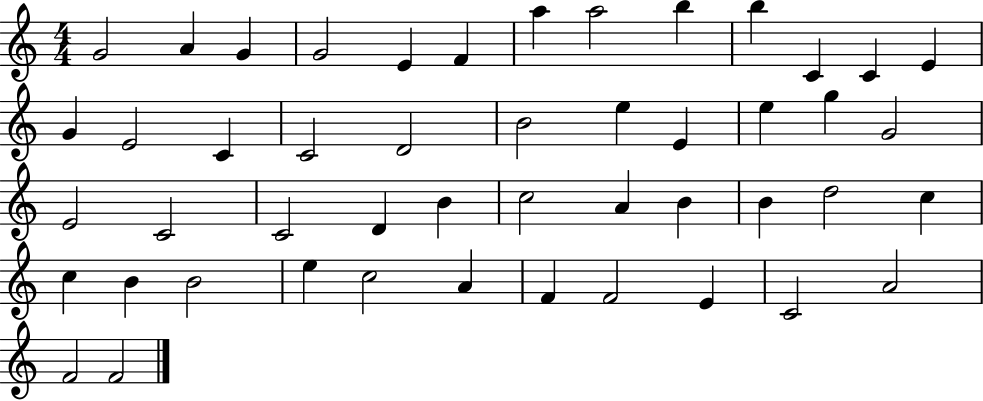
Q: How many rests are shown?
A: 0